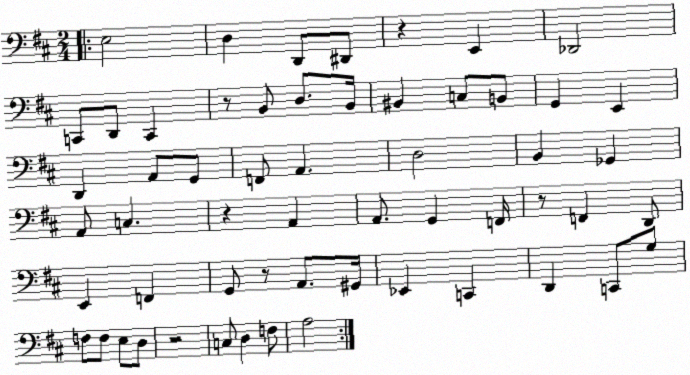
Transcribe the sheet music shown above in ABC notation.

X:1
T:
M:2/4
L:1/8
K:D clef=bass
|: E,4 | D,2 D,, ^D,, | z2 E,,2 | _D,,4 |
=C,, D,, =C,,2 | z B,, D,3/2 B,,/2 | ^B,,2 =C, =B,, | G,,2 E,,2 |
D,,2 A,, G,, | =F,, A,,3 | D,4 | B,,2 _G,,2 |
A,, =C,3 | z2 A,,2 | A,,3/2 G,,2 =F,,/2 | z =F,,2 D,, |
E,,2 =F,,2 | G,, z A,,3/2 ^G,,/2 | _E,,2 =C,,2 | D,,2 =C,, G, |
=F, =F, E, D, | z4 | =C, D,2 =F, | A,4 :|